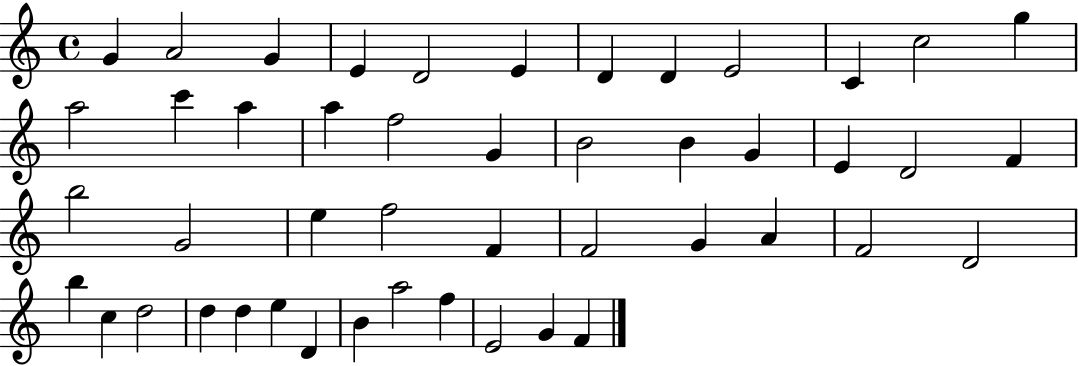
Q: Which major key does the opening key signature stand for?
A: C major